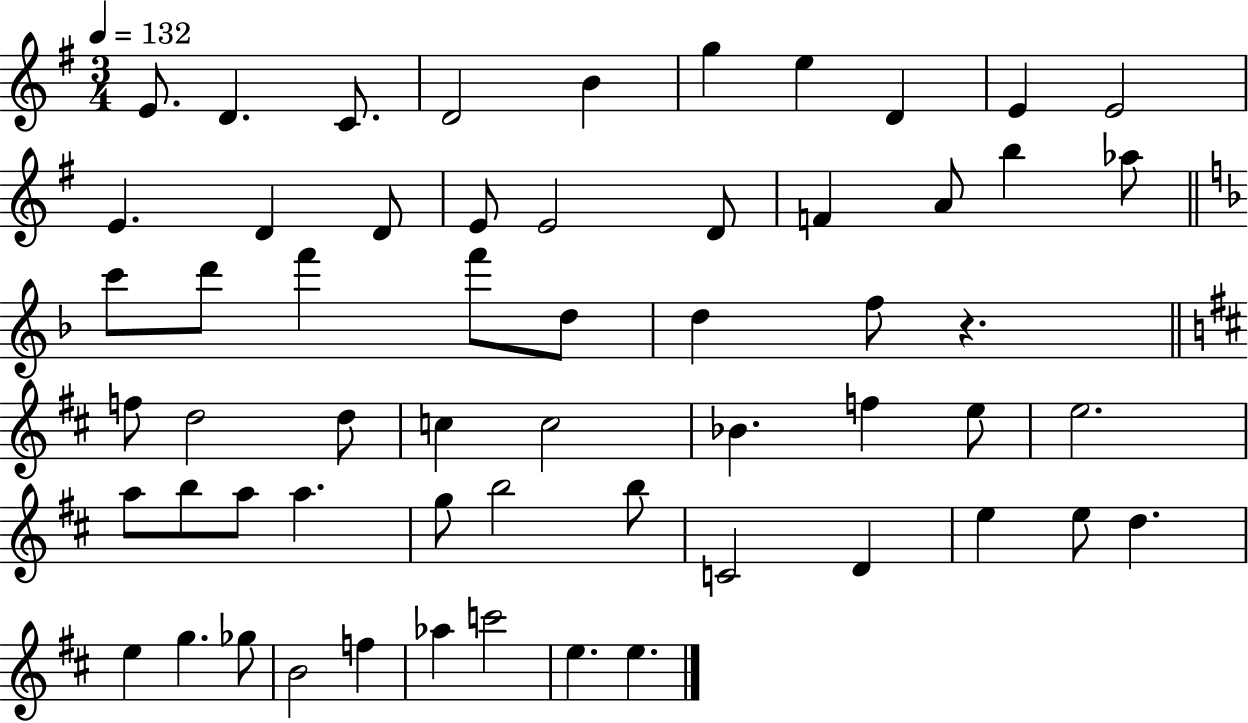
X:1
T:
M:3/4
L:1/8
Q:1/4=132
K:G
E3/2 D3 C3/2 | D4 B2 | g2 e2 D2 | E2 E4 |
E3 D2 D | E E4 D | =F2 A b2 _a ||
K:F
c' d' f'2 f' d | d2 f z3 ||
K:Bm
=f d4 d | =c2 =c4 | _B3 =f2 e | e6 |
a b a a3 | g b4 b | =C4 D2 | e2 e d3 |
e2 g3 _g | B4 =f2 | _a2 =c'4 | e3 e3 |]